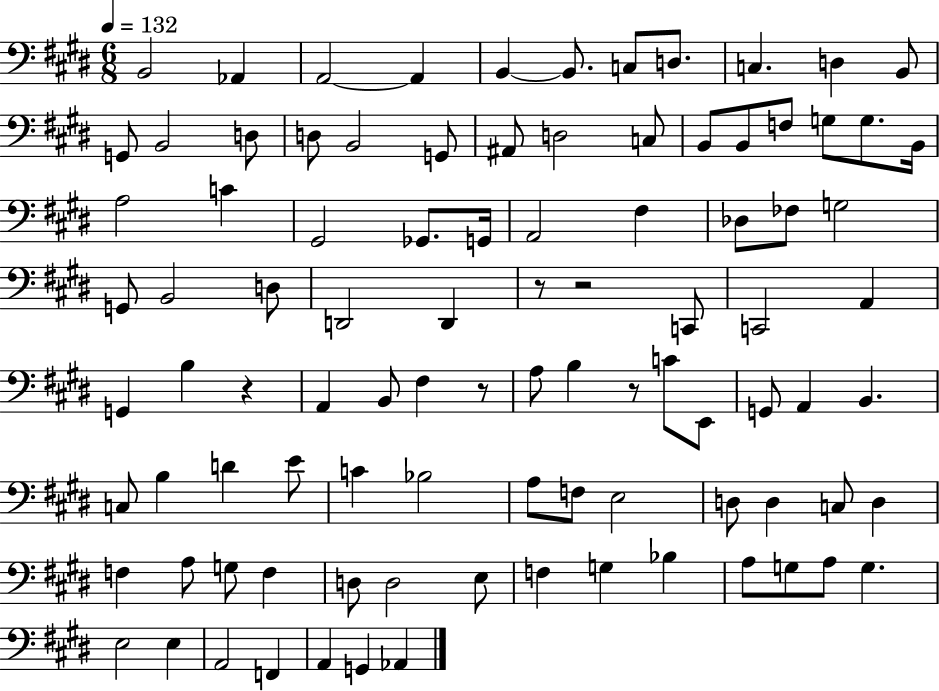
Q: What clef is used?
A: bass